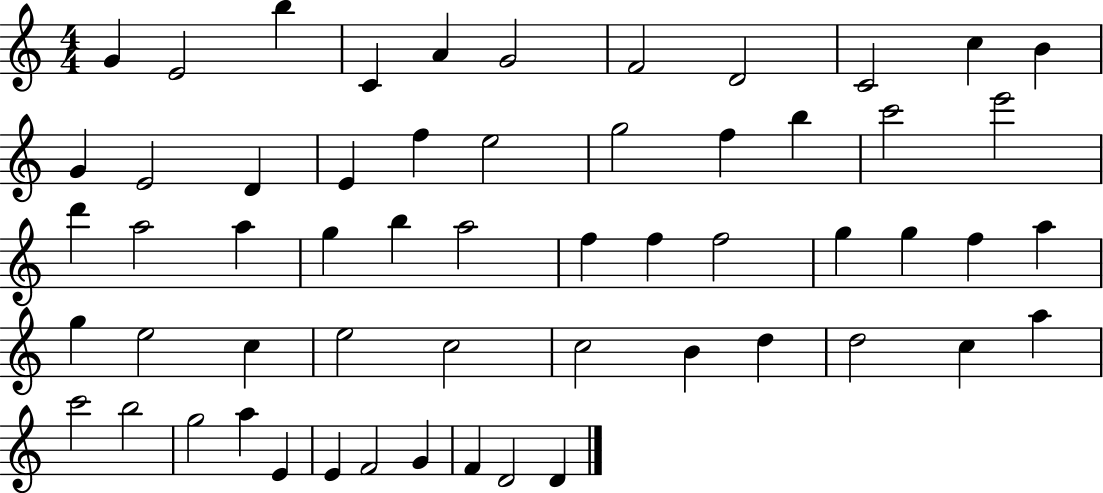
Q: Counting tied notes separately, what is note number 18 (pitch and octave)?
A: G5